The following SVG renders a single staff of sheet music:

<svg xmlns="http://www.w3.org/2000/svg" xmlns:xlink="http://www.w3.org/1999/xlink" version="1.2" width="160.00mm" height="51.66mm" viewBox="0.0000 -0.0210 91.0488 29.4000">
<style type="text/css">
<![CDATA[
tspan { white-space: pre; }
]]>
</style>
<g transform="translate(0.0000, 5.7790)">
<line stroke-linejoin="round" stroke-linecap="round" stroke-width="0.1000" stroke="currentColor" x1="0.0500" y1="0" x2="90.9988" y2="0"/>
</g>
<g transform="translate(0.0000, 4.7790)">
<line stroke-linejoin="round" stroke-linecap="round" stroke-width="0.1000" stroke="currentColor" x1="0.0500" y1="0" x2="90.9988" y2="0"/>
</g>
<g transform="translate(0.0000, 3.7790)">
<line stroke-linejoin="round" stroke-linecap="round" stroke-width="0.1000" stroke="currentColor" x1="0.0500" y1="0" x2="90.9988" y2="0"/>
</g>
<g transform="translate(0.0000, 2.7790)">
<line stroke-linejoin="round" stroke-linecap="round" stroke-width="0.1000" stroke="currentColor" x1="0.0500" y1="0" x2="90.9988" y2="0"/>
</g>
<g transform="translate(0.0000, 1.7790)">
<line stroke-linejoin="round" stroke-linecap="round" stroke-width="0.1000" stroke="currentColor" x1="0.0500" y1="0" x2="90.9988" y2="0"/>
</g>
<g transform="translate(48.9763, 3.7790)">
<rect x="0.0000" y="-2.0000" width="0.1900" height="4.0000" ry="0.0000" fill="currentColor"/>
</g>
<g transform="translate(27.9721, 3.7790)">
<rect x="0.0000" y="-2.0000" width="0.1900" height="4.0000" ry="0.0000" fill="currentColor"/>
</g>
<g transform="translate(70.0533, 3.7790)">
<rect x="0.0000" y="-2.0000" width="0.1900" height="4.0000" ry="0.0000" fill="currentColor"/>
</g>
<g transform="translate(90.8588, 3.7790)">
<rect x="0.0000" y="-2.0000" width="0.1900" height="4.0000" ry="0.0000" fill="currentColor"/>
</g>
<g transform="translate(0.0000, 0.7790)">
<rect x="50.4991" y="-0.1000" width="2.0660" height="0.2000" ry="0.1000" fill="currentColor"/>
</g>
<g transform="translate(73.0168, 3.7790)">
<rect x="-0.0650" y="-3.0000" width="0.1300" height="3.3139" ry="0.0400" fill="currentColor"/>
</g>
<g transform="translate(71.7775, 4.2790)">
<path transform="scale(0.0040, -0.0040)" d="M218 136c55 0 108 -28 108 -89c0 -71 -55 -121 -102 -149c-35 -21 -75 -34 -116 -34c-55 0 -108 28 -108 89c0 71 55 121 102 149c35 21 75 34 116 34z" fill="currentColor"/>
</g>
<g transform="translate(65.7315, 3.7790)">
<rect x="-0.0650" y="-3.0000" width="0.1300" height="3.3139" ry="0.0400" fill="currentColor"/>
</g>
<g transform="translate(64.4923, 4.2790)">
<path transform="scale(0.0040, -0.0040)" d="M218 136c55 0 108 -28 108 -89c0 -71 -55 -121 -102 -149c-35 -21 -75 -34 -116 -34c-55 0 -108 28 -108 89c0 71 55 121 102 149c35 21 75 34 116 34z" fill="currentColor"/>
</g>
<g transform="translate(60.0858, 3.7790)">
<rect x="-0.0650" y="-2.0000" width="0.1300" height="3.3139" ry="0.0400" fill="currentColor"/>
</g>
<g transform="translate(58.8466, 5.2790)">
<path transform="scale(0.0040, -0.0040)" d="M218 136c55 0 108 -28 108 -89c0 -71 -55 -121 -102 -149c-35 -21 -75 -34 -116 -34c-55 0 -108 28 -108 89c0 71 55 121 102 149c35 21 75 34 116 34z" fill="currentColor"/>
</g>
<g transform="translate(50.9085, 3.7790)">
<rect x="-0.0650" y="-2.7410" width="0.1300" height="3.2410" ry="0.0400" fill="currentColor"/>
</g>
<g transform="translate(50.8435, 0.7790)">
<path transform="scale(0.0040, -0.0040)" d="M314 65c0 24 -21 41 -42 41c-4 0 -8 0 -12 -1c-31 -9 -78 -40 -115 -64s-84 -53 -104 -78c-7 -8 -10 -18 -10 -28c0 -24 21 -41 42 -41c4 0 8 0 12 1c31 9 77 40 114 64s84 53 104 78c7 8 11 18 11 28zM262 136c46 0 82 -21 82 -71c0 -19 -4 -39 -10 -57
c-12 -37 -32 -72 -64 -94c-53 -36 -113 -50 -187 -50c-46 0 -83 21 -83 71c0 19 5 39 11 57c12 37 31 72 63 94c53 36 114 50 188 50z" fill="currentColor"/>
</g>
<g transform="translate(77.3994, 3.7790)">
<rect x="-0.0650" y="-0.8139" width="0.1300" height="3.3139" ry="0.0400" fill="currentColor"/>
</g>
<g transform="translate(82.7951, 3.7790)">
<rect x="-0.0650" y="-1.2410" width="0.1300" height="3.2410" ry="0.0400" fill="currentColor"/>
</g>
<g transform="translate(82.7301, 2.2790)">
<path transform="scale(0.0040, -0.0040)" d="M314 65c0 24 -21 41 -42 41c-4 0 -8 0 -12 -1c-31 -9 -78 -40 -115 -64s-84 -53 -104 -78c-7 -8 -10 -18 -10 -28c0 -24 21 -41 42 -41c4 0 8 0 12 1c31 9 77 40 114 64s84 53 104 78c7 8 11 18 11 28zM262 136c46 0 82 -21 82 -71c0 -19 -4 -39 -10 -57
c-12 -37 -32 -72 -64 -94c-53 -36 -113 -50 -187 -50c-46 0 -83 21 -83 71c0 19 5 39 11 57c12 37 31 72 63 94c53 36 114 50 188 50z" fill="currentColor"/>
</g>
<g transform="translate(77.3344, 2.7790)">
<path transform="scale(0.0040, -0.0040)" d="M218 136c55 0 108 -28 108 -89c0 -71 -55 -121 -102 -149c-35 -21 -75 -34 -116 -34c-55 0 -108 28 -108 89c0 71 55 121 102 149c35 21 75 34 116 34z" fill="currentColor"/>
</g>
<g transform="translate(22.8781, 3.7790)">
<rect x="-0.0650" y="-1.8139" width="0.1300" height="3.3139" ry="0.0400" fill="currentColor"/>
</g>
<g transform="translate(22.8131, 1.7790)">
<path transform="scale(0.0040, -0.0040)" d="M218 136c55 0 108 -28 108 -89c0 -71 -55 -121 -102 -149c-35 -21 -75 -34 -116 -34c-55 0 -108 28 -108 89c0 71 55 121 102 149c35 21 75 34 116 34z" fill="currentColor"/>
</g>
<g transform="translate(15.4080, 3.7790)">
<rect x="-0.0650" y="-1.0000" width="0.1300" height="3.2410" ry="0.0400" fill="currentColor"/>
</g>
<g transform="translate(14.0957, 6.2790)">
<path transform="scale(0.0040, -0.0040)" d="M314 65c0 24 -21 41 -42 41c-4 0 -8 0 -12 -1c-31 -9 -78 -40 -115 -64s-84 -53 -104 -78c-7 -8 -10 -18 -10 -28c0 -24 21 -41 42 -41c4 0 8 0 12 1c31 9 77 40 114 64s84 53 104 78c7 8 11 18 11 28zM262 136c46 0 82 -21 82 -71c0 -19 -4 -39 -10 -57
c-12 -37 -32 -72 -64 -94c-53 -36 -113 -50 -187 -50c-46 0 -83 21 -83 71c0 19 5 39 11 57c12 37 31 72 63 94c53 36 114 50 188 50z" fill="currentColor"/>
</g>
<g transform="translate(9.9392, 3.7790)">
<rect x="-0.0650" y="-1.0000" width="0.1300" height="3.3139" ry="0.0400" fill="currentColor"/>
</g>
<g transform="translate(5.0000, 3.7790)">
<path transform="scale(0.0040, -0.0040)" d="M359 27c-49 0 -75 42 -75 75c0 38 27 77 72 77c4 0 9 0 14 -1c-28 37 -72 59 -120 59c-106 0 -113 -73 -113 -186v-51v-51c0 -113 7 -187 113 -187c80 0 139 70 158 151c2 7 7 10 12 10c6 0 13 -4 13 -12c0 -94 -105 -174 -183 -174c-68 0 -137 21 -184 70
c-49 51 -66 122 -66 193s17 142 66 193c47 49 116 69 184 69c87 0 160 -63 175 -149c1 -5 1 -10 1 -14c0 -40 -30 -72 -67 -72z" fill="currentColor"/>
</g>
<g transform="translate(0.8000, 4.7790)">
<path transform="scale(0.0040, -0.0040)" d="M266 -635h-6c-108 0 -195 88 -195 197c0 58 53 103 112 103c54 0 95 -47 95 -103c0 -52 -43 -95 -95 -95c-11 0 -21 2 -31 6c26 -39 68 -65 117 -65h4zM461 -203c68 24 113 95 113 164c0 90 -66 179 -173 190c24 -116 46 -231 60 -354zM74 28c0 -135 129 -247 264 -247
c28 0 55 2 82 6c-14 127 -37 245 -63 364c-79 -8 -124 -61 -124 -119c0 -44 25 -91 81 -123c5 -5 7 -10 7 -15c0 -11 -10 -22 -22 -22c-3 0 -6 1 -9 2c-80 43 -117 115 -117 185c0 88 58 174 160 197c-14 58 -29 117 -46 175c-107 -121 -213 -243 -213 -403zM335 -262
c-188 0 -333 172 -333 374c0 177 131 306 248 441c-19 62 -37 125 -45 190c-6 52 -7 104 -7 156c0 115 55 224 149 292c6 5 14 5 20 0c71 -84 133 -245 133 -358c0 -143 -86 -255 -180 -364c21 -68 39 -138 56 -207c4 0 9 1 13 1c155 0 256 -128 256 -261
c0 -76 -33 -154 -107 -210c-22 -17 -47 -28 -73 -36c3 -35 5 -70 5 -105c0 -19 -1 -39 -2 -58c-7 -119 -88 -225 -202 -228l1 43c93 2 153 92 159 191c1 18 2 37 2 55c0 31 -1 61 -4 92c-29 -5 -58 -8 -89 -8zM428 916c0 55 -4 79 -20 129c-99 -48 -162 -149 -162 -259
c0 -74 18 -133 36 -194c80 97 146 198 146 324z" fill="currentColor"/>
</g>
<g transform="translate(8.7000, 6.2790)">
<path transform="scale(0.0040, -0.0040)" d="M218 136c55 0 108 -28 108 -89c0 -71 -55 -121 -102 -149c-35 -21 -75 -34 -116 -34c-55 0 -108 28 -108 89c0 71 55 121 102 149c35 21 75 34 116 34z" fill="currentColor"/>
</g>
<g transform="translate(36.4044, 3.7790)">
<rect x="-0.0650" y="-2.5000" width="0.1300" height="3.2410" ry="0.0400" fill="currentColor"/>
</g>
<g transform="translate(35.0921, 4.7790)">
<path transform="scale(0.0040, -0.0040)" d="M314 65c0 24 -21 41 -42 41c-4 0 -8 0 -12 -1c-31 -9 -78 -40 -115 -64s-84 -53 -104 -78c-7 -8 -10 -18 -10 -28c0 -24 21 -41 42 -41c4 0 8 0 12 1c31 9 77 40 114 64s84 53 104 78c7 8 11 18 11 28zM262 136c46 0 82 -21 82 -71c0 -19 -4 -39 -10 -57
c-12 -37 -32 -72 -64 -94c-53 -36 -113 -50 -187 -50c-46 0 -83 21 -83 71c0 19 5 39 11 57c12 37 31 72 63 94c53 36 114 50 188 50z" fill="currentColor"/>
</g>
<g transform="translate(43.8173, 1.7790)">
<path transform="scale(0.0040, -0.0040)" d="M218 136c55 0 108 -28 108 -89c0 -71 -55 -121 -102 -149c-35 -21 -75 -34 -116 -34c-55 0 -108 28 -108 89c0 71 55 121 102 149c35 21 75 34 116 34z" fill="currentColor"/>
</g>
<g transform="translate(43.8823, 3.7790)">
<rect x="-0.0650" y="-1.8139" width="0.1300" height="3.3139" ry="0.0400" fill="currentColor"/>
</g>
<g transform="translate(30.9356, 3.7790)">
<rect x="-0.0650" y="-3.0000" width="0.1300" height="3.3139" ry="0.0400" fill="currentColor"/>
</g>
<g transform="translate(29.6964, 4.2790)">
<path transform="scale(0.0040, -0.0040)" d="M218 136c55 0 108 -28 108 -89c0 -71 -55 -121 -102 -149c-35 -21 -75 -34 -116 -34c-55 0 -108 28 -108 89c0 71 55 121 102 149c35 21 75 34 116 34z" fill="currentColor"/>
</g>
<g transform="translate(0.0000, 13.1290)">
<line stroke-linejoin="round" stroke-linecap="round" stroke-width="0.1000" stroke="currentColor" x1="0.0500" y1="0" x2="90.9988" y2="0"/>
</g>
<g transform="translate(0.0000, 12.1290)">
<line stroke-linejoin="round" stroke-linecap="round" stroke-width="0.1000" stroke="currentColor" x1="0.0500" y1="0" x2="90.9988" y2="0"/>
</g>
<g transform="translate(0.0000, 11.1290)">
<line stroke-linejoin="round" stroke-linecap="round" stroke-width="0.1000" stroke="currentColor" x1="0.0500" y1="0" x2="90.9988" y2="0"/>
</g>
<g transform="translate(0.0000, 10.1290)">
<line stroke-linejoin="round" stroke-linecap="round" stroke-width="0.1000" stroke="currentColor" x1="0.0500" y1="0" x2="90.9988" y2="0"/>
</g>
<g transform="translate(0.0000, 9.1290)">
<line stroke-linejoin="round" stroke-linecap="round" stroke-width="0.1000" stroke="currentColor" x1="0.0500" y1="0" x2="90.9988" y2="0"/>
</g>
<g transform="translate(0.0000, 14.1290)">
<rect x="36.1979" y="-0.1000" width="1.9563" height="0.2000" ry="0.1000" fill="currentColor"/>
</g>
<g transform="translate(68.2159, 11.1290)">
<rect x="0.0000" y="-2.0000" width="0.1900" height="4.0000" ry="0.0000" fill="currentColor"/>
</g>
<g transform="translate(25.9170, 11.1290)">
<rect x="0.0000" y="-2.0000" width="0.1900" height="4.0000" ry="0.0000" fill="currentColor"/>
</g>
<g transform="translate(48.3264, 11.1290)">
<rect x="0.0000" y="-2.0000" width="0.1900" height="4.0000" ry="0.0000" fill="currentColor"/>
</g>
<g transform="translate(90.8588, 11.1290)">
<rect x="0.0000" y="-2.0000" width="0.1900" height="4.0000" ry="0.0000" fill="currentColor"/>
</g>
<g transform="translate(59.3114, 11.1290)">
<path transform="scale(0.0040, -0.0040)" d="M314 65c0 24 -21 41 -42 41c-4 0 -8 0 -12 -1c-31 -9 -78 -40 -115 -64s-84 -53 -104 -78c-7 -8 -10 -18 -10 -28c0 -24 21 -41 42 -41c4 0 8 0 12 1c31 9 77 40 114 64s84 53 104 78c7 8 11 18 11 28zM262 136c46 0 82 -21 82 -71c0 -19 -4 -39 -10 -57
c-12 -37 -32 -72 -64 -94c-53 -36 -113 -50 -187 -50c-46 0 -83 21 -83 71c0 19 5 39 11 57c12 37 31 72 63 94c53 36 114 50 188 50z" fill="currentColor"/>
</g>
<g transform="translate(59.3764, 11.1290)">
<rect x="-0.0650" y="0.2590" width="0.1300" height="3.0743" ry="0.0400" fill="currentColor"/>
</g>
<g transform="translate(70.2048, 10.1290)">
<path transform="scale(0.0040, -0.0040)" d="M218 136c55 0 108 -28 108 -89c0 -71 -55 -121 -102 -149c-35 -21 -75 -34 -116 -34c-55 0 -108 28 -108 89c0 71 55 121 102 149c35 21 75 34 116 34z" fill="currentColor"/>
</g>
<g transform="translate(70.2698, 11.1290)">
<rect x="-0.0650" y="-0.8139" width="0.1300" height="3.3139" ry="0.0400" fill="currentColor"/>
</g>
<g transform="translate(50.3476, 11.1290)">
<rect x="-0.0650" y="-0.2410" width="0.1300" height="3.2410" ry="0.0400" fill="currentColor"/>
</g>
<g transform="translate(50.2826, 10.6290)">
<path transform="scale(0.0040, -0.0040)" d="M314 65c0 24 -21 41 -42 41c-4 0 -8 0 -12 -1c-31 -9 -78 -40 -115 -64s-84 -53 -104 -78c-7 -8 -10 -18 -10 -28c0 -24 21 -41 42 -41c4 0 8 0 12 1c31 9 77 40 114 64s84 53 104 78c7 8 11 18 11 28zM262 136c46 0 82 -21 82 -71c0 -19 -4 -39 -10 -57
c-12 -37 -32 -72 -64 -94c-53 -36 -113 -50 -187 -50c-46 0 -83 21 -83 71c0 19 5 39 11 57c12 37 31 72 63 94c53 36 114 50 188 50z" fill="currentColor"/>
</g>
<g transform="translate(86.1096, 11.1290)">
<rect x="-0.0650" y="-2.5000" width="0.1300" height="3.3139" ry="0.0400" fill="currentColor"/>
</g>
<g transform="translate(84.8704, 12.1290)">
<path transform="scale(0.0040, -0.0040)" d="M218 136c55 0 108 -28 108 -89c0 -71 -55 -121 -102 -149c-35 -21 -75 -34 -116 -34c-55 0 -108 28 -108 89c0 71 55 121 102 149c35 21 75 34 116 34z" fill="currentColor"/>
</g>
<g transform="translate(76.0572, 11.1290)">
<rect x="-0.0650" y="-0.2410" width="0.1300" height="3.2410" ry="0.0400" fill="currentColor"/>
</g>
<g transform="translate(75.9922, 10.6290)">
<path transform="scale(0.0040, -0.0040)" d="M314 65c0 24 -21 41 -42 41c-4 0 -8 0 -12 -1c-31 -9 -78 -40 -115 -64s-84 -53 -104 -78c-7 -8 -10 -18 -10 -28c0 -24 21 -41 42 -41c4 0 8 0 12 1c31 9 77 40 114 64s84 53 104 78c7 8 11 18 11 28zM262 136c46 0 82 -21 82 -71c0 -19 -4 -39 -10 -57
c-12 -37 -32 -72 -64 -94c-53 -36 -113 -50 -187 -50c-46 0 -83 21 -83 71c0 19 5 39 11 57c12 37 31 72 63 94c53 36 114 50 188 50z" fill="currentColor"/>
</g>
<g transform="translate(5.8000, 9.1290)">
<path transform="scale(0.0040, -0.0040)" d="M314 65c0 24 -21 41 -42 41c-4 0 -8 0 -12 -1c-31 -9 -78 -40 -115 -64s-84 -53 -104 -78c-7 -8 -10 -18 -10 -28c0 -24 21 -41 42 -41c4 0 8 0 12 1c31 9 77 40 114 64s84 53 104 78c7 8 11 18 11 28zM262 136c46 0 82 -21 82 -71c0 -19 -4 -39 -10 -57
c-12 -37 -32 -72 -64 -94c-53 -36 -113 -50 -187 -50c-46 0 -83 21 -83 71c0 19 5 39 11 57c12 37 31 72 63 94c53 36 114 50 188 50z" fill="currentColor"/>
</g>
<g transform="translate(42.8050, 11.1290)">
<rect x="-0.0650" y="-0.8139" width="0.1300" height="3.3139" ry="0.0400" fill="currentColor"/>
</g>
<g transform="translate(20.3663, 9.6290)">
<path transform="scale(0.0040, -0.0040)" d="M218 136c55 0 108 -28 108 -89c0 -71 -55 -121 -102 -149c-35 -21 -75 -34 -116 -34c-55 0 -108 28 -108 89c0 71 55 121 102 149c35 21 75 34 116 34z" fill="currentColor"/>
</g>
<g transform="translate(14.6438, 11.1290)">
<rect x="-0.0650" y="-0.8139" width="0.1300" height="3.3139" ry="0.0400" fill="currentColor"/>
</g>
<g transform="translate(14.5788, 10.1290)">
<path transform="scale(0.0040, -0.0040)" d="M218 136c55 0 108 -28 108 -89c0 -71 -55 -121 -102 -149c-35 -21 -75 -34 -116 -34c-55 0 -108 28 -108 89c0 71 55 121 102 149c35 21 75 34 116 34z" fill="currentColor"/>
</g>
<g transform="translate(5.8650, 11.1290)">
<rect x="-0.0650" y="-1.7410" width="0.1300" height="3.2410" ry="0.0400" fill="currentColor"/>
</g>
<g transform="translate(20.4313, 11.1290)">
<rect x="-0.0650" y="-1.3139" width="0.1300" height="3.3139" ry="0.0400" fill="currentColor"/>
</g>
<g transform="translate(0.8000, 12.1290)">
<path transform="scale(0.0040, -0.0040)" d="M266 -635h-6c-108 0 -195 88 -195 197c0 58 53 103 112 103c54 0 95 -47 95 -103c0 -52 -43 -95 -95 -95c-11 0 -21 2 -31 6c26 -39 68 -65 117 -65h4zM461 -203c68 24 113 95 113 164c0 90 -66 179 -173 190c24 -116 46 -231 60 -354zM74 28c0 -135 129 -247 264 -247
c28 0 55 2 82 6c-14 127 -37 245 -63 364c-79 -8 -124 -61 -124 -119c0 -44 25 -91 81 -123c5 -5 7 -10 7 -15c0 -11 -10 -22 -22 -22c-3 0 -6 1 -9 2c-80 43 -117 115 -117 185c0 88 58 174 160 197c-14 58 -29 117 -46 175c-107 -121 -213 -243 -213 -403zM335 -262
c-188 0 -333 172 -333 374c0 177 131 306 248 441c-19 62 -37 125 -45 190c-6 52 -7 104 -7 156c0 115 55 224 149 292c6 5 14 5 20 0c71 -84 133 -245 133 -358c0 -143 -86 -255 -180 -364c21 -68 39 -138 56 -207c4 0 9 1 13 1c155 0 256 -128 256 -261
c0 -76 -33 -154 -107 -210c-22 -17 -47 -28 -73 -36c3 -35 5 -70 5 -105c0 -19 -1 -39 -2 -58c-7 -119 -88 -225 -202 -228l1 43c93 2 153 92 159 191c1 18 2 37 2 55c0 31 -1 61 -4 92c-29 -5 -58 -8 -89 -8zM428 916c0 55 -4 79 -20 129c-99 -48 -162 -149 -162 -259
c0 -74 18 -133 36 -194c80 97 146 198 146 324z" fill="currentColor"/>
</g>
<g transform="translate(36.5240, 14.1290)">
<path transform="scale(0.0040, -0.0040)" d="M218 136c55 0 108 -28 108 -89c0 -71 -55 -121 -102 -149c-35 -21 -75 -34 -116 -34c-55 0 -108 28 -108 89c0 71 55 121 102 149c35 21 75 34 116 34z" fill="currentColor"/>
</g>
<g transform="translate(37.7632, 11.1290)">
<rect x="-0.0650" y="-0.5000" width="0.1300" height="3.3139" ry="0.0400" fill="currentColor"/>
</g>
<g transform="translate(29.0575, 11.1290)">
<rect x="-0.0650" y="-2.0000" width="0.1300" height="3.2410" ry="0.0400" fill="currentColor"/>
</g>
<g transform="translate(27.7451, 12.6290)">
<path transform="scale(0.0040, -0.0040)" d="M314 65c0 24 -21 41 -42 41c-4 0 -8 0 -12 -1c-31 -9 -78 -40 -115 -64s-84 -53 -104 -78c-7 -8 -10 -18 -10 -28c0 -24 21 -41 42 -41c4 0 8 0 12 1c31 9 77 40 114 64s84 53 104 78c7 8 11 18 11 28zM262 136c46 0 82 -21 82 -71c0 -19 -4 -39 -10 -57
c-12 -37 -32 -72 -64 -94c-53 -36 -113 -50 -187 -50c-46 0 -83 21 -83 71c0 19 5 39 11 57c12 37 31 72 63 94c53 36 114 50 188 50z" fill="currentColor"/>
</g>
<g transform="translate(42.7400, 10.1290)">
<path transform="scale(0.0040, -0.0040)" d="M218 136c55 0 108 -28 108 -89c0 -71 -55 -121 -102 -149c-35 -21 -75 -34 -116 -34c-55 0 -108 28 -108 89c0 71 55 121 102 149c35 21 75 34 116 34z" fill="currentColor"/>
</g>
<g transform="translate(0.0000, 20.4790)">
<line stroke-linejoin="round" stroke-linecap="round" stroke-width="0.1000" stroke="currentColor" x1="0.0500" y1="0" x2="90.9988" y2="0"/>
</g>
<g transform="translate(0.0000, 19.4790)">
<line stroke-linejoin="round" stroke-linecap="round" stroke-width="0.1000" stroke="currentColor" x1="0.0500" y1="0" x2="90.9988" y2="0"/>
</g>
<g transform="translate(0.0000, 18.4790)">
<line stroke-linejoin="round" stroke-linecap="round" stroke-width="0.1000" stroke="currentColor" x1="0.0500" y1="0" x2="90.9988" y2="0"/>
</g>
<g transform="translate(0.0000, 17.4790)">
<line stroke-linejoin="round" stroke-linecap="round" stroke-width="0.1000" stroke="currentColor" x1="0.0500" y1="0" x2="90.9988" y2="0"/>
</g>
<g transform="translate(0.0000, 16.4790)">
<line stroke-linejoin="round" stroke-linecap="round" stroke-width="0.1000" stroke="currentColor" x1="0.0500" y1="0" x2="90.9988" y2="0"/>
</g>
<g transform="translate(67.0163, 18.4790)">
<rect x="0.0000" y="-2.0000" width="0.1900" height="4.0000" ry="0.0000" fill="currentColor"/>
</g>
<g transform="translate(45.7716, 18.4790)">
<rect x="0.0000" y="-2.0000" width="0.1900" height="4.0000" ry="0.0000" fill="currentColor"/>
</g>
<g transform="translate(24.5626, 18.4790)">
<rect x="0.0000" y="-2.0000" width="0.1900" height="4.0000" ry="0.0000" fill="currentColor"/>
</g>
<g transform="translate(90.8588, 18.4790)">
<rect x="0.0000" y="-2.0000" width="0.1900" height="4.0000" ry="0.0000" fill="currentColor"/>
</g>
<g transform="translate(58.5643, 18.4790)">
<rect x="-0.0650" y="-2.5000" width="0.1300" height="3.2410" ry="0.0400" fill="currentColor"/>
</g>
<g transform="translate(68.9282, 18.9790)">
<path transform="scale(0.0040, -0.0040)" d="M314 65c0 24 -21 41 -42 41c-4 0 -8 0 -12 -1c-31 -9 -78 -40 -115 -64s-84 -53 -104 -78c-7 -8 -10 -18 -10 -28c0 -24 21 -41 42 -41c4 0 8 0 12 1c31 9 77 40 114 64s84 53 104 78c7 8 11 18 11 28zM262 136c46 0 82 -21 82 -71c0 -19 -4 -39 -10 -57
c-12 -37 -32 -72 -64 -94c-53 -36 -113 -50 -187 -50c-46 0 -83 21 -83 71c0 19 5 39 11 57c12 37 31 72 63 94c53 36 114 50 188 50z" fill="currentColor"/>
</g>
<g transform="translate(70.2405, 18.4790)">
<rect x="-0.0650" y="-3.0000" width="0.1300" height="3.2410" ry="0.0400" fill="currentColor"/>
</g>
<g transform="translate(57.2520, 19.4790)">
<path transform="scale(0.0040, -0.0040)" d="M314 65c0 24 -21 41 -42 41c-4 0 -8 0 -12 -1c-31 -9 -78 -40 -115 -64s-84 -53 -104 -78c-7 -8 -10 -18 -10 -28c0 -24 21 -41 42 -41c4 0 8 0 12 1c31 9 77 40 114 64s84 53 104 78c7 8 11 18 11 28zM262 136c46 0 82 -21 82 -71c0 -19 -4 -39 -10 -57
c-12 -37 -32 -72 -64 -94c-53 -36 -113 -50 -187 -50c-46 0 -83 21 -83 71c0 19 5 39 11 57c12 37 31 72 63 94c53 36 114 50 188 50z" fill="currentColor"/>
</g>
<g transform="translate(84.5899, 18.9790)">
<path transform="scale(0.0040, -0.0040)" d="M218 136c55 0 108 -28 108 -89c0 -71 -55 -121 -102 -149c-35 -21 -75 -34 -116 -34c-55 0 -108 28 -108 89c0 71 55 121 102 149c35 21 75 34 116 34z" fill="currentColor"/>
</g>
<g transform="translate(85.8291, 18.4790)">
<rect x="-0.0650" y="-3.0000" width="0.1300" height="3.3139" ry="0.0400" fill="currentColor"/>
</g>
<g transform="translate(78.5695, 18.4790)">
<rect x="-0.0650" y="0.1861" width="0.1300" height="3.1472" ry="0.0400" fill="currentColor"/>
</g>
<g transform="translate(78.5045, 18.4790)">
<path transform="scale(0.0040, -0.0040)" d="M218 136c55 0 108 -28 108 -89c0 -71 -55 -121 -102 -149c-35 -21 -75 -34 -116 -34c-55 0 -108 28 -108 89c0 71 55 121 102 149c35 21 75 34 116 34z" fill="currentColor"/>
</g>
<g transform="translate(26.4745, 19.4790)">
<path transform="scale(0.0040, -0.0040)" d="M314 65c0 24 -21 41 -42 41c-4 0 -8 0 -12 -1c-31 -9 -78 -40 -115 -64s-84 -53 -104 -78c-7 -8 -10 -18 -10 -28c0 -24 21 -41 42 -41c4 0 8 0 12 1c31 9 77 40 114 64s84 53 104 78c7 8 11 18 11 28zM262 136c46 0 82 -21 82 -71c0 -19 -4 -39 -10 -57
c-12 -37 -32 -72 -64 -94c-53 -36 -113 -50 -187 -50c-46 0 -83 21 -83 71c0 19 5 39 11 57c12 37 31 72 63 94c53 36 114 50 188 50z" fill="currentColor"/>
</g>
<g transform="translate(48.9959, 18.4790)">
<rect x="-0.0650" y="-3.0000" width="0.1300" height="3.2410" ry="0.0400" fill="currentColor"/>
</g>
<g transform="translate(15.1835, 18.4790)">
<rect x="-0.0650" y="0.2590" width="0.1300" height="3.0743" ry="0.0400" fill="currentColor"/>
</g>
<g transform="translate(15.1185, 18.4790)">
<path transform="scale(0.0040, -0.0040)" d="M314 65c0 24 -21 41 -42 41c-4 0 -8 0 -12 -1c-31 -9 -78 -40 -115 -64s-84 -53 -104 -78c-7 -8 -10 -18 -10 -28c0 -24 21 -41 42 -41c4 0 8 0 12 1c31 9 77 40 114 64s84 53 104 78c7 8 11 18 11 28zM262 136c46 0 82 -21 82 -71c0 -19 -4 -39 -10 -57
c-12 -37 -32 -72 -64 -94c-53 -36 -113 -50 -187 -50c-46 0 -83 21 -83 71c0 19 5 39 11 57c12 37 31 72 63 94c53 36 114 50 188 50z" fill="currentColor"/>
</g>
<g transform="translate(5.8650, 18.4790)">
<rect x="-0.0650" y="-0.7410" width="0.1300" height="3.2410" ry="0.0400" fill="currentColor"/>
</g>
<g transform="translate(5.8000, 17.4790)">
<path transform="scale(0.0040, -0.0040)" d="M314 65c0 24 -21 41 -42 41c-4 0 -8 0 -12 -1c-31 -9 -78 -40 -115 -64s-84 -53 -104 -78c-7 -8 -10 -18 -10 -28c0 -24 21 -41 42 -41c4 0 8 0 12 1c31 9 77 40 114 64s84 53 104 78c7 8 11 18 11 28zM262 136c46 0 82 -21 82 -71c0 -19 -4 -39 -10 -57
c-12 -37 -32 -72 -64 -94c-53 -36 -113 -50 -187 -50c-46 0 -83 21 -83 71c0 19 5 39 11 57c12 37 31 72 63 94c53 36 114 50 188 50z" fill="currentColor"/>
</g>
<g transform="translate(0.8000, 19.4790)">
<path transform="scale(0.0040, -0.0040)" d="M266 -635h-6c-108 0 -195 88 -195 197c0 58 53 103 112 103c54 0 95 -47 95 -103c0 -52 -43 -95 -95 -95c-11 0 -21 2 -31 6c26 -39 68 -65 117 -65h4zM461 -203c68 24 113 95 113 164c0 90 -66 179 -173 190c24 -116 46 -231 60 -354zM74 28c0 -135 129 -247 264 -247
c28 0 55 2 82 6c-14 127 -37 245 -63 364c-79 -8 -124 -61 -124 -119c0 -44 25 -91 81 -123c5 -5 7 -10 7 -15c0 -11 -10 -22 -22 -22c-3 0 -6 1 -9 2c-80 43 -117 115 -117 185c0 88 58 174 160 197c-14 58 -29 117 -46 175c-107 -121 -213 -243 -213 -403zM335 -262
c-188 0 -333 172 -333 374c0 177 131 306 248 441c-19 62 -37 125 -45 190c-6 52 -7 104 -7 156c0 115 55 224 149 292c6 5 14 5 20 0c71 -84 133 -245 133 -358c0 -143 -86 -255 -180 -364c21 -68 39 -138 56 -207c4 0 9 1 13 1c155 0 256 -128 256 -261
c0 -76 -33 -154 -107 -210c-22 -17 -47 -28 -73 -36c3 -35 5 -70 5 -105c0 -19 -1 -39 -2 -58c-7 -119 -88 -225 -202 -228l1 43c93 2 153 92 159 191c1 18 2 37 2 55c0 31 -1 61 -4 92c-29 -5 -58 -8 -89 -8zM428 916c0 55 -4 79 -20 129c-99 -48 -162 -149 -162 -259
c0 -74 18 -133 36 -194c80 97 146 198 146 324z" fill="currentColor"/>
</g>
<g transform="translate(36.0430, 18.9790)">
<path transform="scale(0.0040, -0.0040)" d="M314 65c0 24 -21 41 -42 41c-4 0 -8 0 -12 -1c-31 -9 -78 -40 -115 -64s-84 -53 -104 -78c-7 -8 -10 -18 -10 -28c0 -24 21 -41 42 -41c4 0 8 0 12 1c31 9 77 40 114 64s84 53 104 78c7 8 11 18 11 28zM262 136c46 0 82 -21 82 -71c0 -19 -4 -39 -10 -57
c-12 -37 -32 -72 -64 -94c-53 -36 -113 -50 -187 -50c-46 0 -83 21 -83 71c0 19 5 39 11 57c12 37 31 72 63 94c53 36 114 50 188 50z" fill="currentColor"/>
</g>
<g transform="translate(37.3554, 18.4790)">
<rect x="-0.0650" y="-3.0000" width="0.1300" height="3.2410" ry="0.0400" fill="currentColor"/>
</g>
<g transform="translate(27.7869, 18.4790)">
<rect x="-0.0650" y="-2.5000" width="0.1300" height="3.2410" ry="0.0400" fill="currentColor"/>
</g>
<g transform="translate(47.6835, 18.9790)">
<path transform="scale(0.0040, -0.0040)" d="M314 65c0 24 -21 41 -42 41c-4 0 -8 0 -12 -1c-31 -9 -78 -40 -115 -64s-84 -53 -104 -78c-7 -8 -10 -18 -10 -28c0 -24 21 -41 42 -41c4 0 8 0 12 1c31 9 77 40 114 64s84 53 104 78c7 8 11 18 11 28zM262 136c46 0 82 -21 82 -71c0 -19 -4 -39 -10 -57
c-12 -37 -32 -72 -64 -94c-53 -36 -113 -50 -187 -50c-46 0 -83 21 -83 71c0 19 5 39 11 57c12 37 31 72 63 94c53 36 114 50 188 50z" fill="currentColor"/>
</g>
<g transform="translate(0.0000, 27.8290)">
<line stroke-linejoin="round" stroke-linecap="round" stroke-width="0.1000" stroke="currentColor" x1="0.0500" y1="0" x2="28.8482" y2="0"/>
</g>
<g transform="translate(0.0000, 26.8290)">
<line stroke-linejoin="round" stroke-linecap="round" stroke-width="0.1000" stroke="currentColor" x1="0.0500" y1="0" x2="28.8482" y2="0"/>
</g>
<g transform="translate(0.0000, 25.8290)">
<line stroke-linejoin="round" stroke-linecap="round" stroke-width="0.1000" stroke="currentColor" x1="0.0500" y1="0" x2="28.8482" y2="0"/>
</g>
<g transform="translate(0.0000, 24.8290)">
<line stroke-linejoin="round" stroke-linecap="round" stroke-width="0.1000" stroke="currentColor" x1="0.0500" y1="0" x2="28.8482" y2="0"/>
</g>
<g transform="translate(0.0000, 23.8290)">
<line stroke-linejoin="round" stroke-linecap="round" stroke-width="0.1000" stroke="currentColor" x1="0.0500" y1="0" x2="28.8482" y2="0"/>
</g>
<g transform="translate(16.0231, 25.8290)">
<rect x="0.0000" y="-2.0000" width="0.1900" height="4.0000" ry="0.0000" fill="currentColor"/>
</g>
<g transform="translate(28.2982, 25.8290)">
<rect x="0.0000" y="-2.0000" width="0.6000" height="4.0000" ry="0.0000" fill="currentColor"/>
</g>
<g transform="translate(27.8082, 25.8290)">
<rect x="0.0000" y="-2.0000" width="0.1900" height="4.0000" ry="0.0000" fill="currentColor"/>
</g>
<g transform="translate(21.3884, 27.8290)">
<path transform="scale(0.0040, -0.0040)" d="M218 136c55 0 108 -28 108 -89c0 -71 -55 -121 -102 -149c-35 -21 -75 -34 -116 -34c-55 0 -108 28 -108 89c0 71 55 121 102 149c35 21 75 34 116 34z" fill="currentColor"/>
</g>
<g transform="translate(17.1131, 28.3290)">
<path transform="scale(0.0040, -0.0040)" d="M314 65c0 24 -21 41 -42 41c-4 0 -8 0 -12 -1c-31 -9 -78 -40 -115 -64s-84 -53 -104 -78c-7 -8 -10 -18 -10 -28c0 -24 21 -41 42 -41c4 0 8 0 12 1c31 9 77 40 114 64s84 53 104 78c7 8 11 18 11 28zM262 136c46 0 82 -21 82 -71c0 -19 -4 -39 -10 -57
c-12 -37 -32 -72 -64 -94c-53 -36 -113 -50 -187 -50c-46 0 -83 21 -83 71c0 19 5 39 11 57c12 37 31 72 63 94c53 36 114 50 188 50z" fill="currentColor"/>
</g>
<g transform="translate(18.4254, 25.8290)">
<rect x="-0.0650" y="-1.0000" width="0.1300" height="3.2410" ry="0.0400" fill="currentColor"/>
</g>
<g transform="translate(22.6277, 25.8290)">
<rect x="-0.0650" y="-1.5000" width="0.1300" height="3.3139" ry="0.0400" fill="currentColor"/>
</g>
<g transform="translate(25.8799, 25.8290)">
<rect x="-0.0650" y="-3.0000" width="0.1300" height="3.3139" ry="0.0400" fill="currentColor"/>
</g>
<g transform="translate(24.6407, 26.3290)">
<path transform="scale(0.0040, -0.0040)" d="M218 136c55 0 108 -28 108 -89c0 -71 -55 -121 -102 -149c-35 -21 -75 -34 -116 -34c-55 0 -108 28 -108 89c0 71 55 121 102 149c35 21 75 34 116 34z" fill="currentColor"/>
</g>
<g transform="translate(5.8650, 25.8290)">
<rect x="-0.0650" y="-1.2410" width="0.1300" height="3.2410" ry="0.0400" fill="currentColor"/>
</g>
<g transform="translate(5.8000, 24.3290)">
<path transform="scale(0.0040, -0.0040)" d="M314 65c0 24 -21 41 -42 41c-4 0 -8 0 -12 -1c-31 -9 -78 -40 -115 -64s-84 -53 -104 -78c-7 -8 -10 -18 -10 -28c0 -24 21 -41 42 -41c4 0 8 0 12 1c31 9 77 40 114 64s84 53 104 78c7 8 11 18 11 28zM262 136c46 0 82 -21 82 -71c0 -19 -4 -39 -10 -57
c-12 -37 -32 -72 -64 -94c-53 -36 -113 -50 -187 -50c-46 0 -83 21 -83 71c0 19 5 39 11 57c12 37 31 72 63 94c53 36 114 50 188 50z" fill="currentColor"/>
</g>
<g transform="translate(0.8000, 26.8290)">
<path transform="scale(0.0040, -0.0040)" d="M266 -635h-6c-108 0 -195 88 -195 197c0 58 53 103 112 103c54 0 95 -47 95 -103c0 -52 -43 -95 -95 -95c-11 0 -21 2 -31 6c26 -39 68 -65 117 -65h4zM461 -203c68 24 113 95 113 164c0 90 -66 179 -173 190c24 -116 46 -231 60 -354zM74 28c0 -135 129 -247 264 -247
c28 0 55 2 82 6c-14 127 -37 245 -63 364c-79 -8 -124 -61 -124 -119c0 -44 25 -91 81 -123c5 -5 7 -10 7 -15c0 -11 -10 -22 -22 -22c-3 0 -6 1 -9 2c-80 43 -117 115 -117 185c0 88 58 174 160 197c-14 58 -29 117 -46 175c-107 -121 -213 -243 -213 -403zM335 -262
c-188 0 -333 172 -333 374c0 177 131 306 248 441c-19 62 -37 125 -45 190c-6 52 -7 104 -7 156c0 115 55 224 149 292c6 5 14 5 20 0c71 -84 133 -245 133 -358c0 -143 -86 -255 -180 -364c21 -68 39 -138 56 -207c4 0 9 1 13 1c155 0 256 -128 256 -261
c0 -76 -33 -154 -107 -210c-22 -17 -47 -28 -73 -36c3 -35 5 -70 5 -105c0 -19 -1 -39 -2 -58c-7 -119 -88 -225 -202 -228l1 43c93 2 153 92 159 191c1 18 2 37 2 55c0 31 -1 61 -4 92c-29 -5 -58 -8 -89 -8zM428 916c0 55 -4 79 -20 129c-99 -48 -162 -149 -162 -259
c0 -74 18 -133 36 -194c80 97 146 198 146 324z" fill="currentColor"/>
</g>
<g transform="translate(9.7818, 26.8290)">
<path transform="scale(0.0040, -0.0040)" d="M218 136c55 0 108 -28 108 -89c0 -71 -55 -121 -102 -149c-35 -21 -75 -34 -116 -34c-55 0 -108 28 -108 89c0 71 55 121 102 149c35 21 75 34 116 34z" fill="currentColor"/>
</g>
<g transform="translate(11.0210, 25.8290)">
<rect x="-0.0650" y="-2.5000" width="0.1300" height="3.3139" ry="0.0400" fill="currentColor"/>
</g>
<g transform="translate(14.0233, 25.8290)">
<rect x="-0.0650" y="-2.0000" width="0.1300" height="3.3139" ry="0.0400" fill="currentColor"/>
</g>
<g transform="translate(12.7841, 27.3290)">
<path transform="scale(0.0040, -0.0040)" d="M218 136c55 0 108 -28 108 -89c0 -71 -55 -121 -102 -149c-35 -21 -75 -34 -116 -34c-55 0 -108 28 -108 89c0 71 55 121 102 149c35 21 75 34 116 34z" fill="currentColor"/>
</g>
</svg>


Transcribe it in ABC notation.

X:1
T:
M:C
L:1/8
K:C
D2 D4 f2 | A2 G4 f2 | a4 F2 A2 | A2 d2 e4 |
f4 d2 e2 | F4 C2 d2 | c4 B4 | d2 c4 G2 |
d4 B4 | G4 A4 | A4 G4 | A4 B2 A2 |
e4 G2 F2 | D4 E2 A2 |]